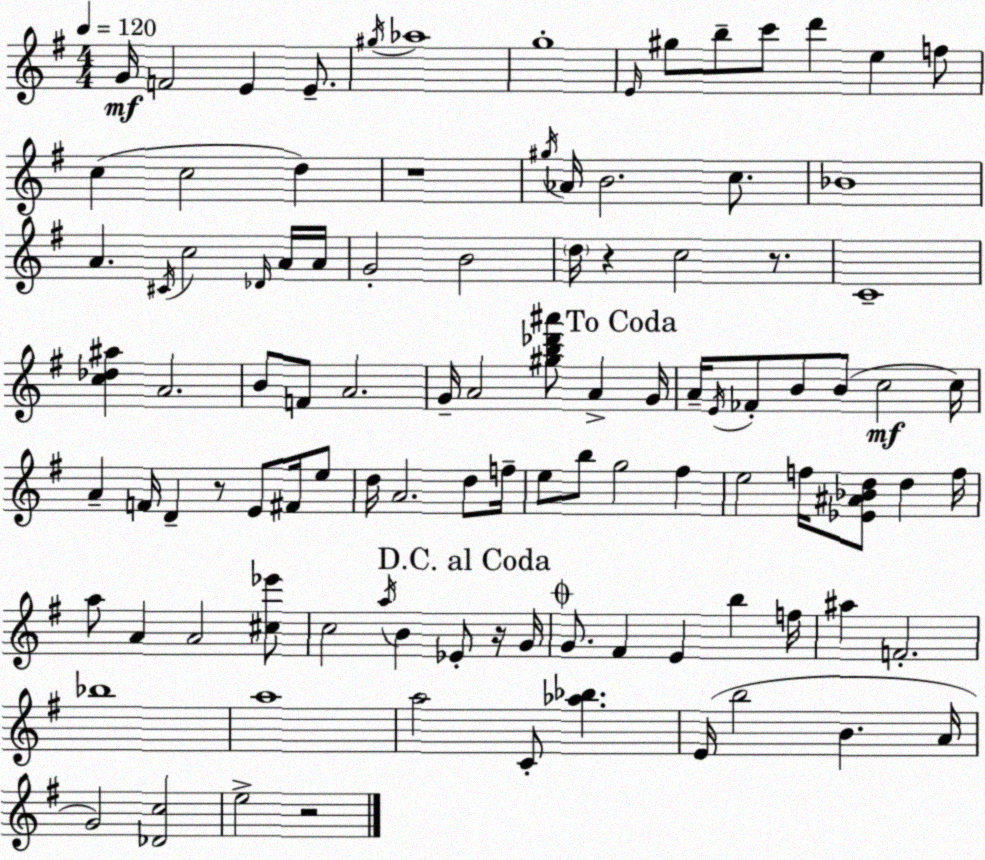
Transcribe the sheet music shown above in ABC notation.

X:1
T:
M:4/4
L:1/8
Q:1/4=120
K:Em
!mf!G/2 =F4 E2 !tenuto!E3/2 | {/^g/2} _a8 | .g8 | {E/2} ^g !tenuto!b c' d'2 e2 =f |
(c2 c4 d2) | z8 | {/^g/2} _A/2 B6 c3/2 | _B8 |
A3 {/^C/2} =c4 {_D/2} A/2 A/2 | .G4 B4 | d/2 z2 c4 z3/2 | !tenuto!C8 |
[c_d^a]2 =A6 | B =F A6 | !tenuto!G/2 A4 [^gb_d'^a'] !accent!=A2 =G/2 "^To Coda"| !tenuto!A/2 {/E/2} ._F B (B !mf!c4 c/2) |
!tenuto!A2 =F/2 !tenuto!D2 z E ^F/2 e | d/2 A6 d !tenuto!=f/2 | e b g4 f2 | e4 =f/2 [_E^A_Bd] d2 =f/2 |
a A2 A4 [^c_e'] | c4 {/a/2} B2 ._E z/2 G/2 "^D.C. al Coda"| !coda!G3/2 F2 E2 b2 =f/2 | ^a2 .=F6 |
_b8 | a8 | a4 .C [_a_b]3 | (E/2 b4 B3 A/2 |
G4) [_Dc]4 | !accent!e4 z4 |]